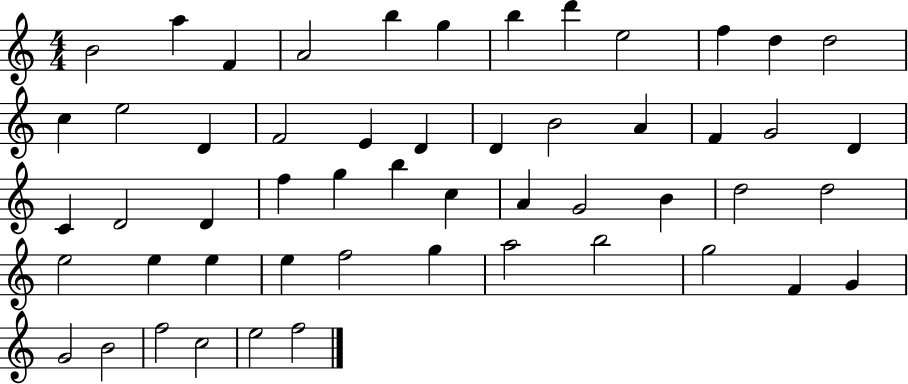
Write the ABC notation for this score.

X:1
T:
M:4/4
L:1/8
K:C
B4 a2 F2 | A4 b2 g2 | b2 d'2 e4 | f2 d2 d4 |
c2 e4 D2 | F4 E2 D2 | D2 B4 A2 | F2 G4 D2 |
C2 D4 D2 | f2 g2 b2 c2 | A2 G4 B2 | d4 d4 |
e4 e2 e2 | e2 f4 g2 | a4 b4 | g4 F2 G2 |
G4 B4 | f4 c4 | e4 f4 |]